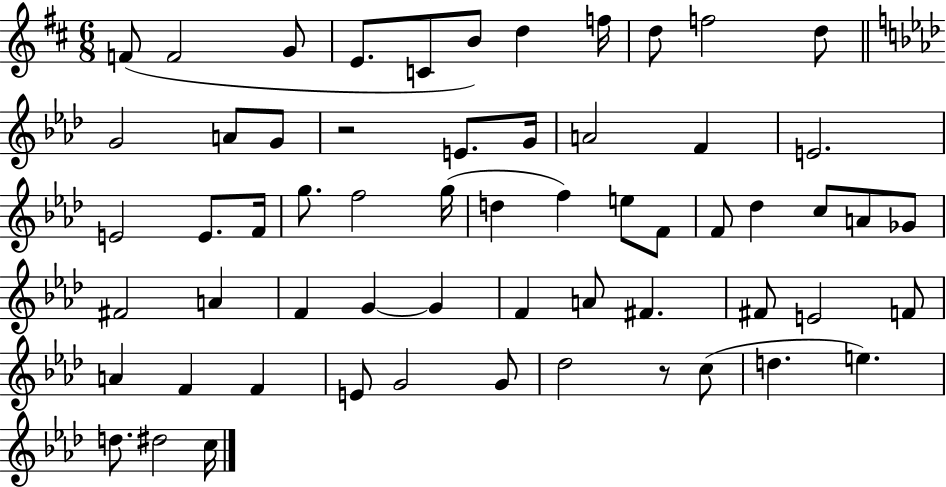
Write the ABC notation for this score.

X:1
T:
M:6/8
L:1/8
K:D
(=F =F4 G | E3/2 =C B) d2 =f/2 | d =f4 d ||
K:Fm
G4 =A G | z4 =E3/2 G/2 | =A4 F2 | =E6 |
=E4 =E3/2 F/2 | g3/2 f4 (g/2 | =d2 f2) =e F | F d2 c =A _G |
^F4 =A2 | F2 G2- G2 | F2 =A ^F3 | ^F =E4 =F |
=A2 F2 F2 | =E G4 G | d4 z (c | =d3 =e3) |
=d3/2 ^d4 c/2 |]